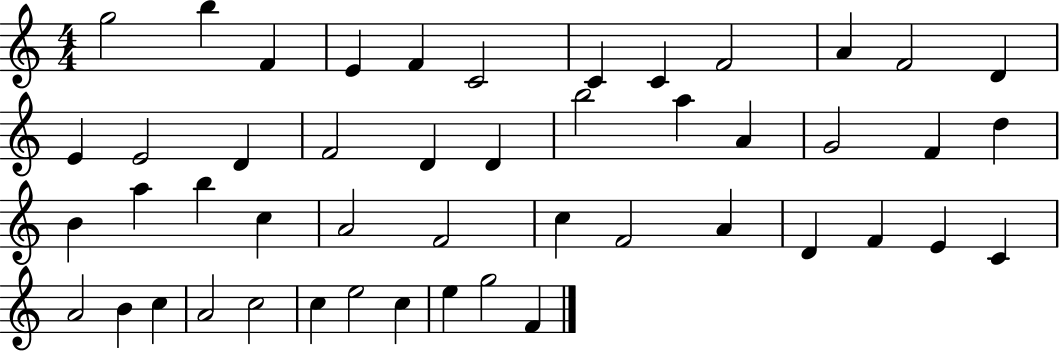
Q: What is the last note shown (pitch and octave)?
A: F4